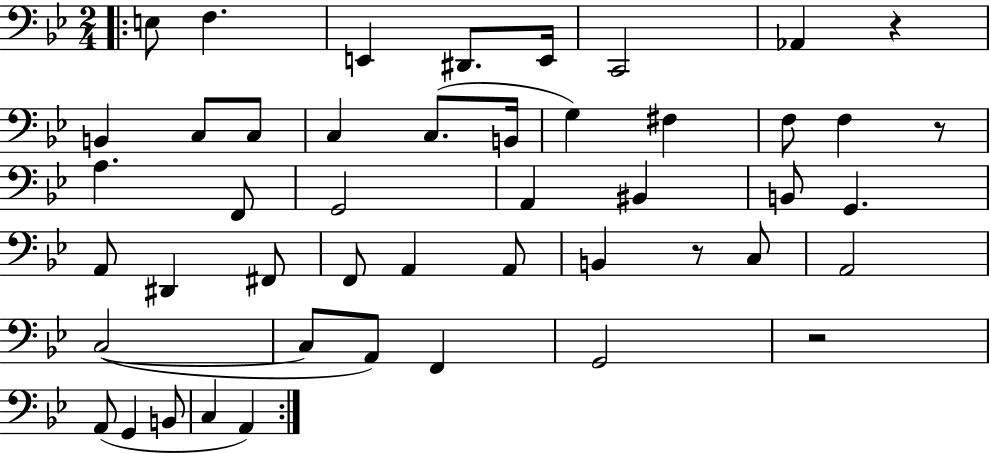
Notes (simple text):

E3/e F3/q. E2/q D#2/e. E2/s C2/h Ab2/q R/q B2/q C3/e C3/e C3/q C3/e. B2/s G3/q F#3/q F3/e F3/q R/e A3/q. F2/e G2/h A2/q B#2/q B2/e G2/q. A2/e D#2/q F#2/e F2/e A2/q A2/e B2/q R/e C3/e A2/h C3/h C3/e A2/e F2/q G2/h R/h A2/e G2/q B2/e C3/q A2/q